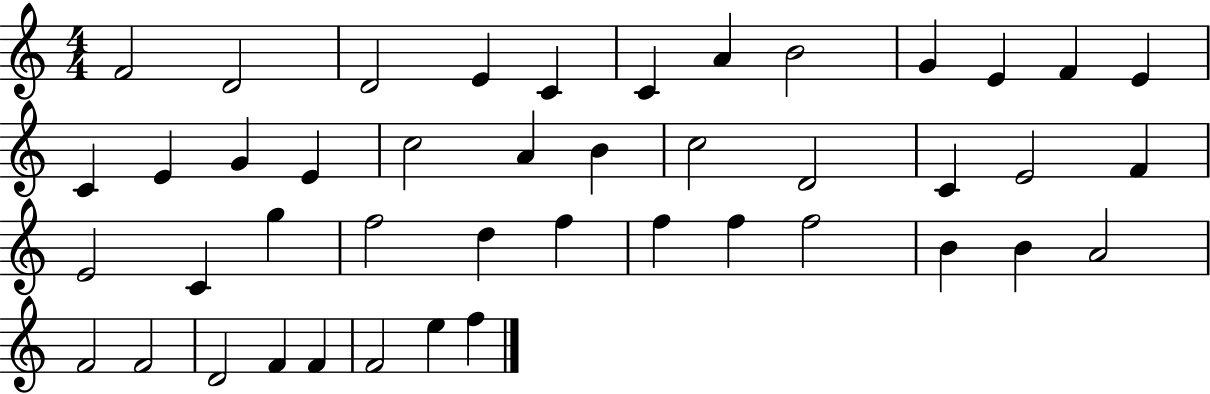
F4/h D4/h D4/h E4/q C4/q C4/q A4/q B4/h G4/q E4/q F4/q E4/q C4/q E4/q G4/q E4/q C5/h A4/q B4/q C5/h D4/h C4/q E4/h F4/q E4/h C4/q G5/q F5/h D5/q F5/q F5/q F5/q F5/h B4/q B4/q A4/h F4/h F4/h D4/h F4/q F4/q F4/h E5/q F5/q